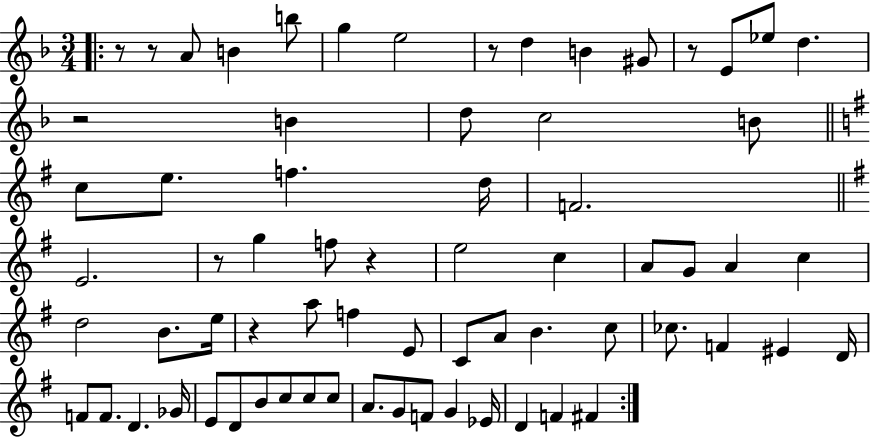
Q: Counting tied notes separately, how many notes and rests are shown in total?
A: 69